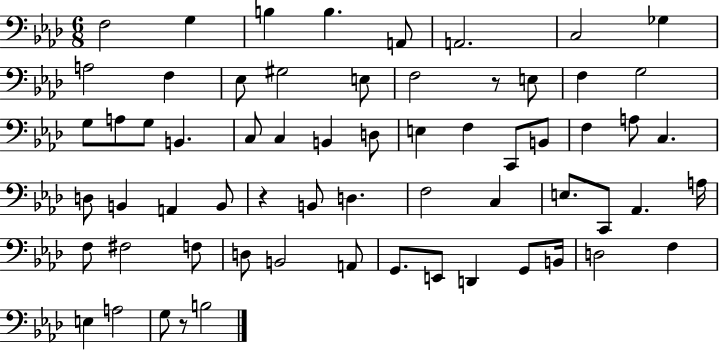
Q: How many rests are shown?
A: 3